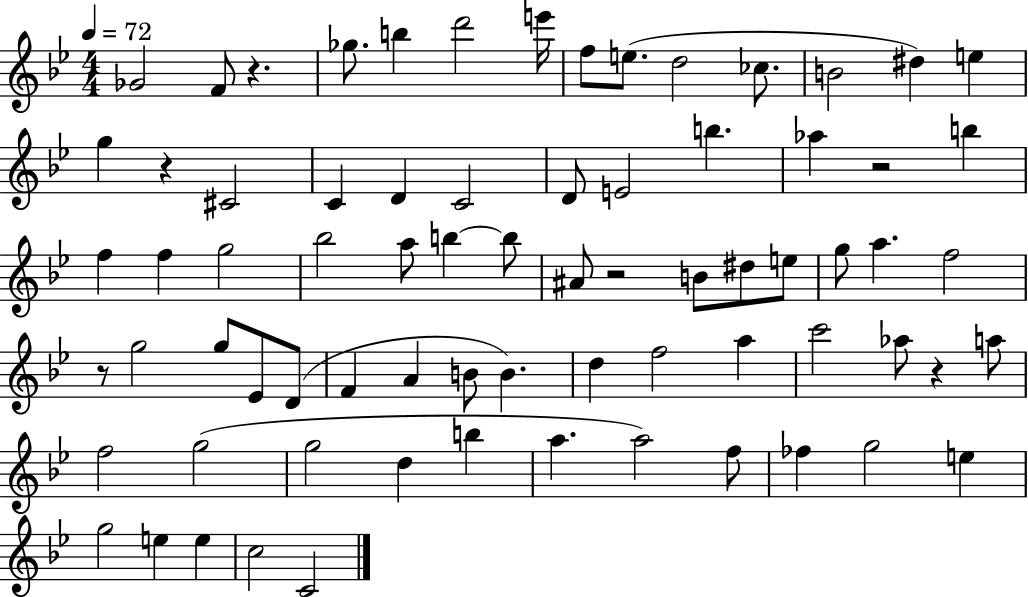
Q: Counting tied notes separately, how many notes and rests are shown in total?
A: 73